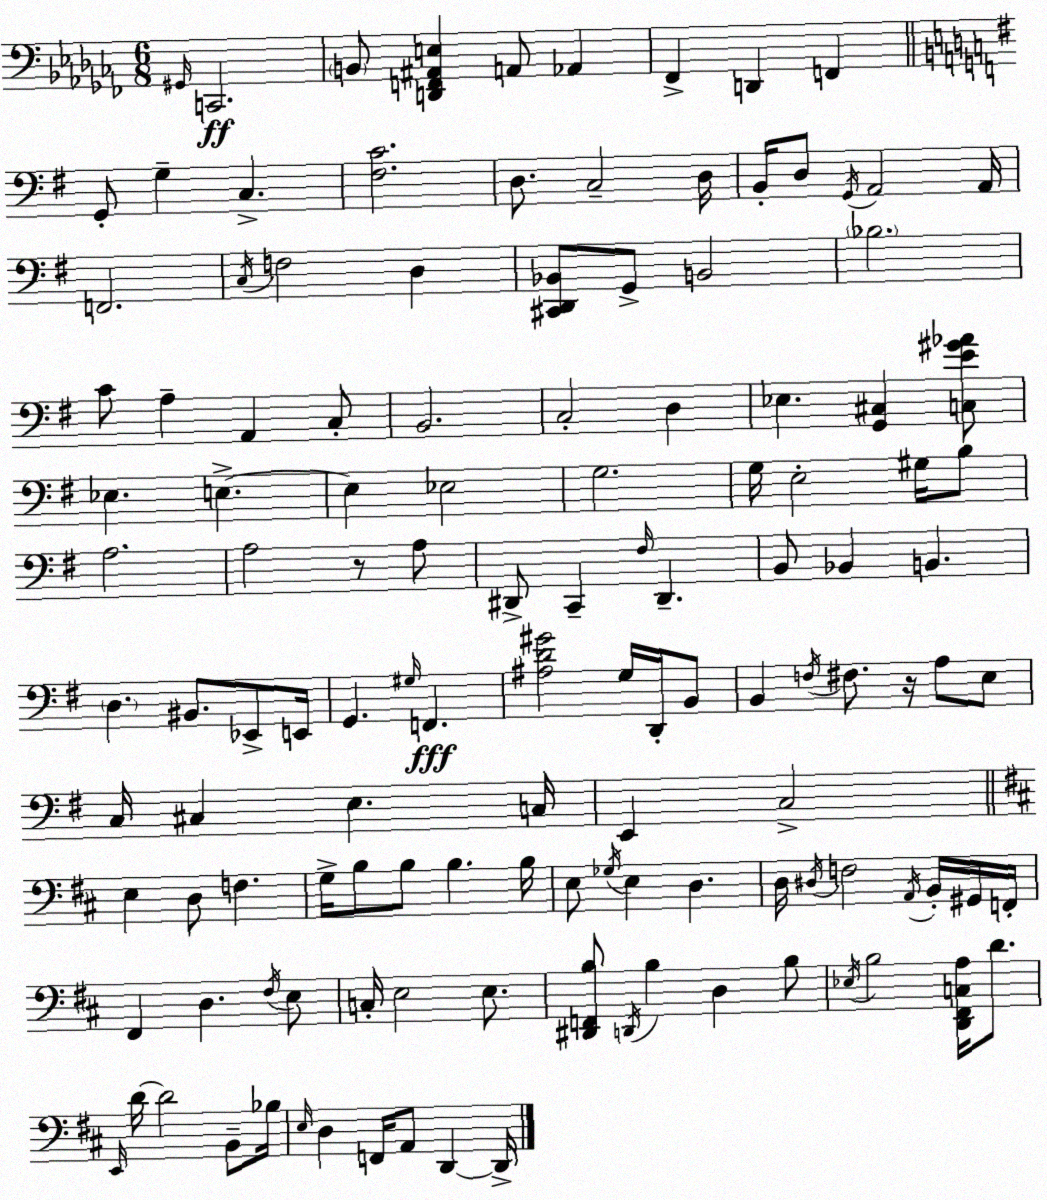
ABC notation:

X:1
T:
M:6/8
L:1/8
K:Abm clef=bass
{^G,,/2} !ff!=C,,6 | =B,, [=D,,=F,,^A,,=E,]2 =A,, _A,,2 | !accent!F,,2 =D,,2 =F,,2 ||
K:G clef=bass
.G,, !tenuto!G,2 !accent!C,3 | [F,C]6 | D,3/2 !tenuto!C,4 D,/2 | .B,,/2 D, {/G,,/2} A,,4 A,,/2 |
=F,,6 | {/C,/2} =F,4 D,2 | [^C,,D,,_B,,] !accent!G,, =B,,4 | _B,6 |
C !tenuto!A,2 A,,2 .C, | B,,6 | .C,4 D,2 | _E,3 [G,,^C,]2 [=C,=E^G_A] |
_E,3 !accent!=E,3- | E,2 _E,4 | G,6 | G,/2 .E,4 ^G,/2 B, |
A,6 | A,4 z A, | !accent!^D,, !tenuto!C,,2 {F,/2} !tenuto!^D,,3 | B,, _B,,2 =B,,3 |
D,3 ^B,,3/2 !accent!_E,, =E,,/2 | G,,3 {^G,/2} !fff!=F,,3 | [^A,D^G]4 =G,/2 .D,,/2 B,, | B,,2 {/=F,/2} ^F,3/2 z/2 A, E, |
C,/2 ^C,2 E,3 =C,/2 | E,,2 !accent!C,4 ||
K:D clef=bass
E,2 D, =F,3 | !accent!G,/2 B, B, B,3 B,/2 | E, {/_G,/2} E,2 D,3 | D,/2 {/^D,/2} =F,4 {/A,,/2} .B,,/2 ^G,,/2 .=F,,/2 |
F,,2 D,3 {/F,/2} E, | .=C,/2 E,4 E,3/2 | [^D,,=F,,B,] {/=D,,/2} B,2 =D,2 B, | {/_E,/2} B,4 [D,,F,,=C,A,]/2 D3/2 |
{E,,/2} D/2- D4 !tenuto!B,, _B,/2 | {E,/2} D,2 =F,,/2 A,, D,,2- !accent!D,,/2 |]